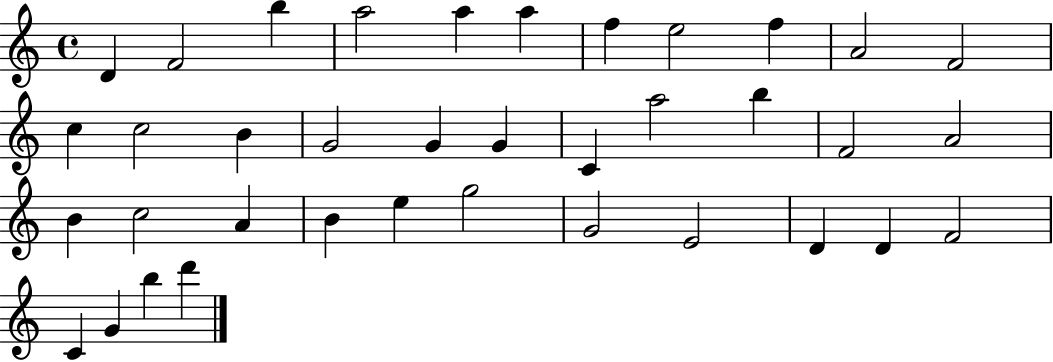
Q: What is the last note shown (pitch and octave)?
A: D6